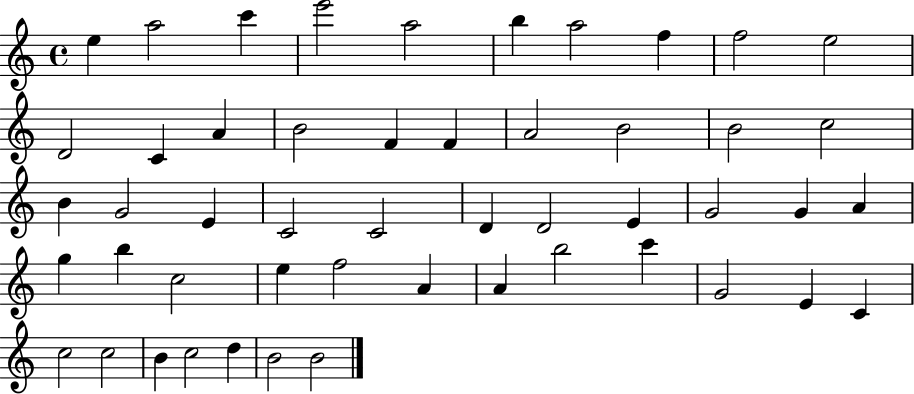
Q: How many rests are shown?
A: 0